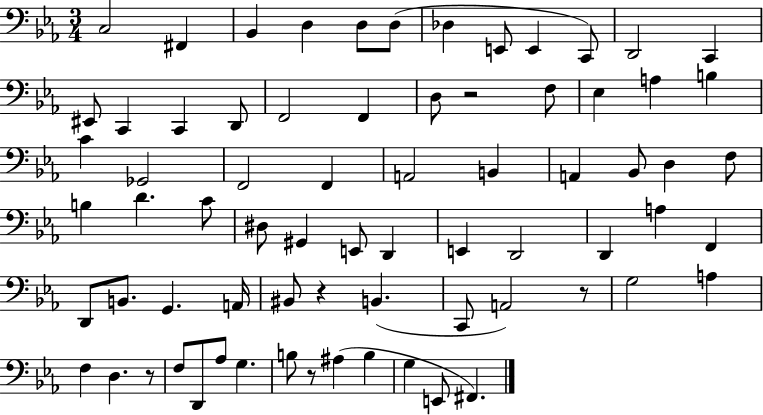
C3/h F#2/q Bb2/q D3/q D3/e D3/e Db3/q E2/e E2/q C2/e D2/h C2/q E#2/e C2/q C2/q D2/e F2/h F2/q D3/e R/h F3/e Eb3/q A3/q B3/q C4/q Gb2/h F2/h F2/q A2/h B2/q A2/q Bb2/e D3/q F3/e B3/q D4/q. C4/e D#3/e G#2/q E2/e D2/q E2/q D2/h D2/q A3/q F2/q D2/e B2/e. G2/q. A2/s B#2/e R/q B2/q. C2/e A2/h R/e G3/h A3/q F3/q D3/q. R/e F3/e D2/e Ab3/e G3/q. B3/e R/e A#3/q B3/q G3/q E2/e F#2/q.